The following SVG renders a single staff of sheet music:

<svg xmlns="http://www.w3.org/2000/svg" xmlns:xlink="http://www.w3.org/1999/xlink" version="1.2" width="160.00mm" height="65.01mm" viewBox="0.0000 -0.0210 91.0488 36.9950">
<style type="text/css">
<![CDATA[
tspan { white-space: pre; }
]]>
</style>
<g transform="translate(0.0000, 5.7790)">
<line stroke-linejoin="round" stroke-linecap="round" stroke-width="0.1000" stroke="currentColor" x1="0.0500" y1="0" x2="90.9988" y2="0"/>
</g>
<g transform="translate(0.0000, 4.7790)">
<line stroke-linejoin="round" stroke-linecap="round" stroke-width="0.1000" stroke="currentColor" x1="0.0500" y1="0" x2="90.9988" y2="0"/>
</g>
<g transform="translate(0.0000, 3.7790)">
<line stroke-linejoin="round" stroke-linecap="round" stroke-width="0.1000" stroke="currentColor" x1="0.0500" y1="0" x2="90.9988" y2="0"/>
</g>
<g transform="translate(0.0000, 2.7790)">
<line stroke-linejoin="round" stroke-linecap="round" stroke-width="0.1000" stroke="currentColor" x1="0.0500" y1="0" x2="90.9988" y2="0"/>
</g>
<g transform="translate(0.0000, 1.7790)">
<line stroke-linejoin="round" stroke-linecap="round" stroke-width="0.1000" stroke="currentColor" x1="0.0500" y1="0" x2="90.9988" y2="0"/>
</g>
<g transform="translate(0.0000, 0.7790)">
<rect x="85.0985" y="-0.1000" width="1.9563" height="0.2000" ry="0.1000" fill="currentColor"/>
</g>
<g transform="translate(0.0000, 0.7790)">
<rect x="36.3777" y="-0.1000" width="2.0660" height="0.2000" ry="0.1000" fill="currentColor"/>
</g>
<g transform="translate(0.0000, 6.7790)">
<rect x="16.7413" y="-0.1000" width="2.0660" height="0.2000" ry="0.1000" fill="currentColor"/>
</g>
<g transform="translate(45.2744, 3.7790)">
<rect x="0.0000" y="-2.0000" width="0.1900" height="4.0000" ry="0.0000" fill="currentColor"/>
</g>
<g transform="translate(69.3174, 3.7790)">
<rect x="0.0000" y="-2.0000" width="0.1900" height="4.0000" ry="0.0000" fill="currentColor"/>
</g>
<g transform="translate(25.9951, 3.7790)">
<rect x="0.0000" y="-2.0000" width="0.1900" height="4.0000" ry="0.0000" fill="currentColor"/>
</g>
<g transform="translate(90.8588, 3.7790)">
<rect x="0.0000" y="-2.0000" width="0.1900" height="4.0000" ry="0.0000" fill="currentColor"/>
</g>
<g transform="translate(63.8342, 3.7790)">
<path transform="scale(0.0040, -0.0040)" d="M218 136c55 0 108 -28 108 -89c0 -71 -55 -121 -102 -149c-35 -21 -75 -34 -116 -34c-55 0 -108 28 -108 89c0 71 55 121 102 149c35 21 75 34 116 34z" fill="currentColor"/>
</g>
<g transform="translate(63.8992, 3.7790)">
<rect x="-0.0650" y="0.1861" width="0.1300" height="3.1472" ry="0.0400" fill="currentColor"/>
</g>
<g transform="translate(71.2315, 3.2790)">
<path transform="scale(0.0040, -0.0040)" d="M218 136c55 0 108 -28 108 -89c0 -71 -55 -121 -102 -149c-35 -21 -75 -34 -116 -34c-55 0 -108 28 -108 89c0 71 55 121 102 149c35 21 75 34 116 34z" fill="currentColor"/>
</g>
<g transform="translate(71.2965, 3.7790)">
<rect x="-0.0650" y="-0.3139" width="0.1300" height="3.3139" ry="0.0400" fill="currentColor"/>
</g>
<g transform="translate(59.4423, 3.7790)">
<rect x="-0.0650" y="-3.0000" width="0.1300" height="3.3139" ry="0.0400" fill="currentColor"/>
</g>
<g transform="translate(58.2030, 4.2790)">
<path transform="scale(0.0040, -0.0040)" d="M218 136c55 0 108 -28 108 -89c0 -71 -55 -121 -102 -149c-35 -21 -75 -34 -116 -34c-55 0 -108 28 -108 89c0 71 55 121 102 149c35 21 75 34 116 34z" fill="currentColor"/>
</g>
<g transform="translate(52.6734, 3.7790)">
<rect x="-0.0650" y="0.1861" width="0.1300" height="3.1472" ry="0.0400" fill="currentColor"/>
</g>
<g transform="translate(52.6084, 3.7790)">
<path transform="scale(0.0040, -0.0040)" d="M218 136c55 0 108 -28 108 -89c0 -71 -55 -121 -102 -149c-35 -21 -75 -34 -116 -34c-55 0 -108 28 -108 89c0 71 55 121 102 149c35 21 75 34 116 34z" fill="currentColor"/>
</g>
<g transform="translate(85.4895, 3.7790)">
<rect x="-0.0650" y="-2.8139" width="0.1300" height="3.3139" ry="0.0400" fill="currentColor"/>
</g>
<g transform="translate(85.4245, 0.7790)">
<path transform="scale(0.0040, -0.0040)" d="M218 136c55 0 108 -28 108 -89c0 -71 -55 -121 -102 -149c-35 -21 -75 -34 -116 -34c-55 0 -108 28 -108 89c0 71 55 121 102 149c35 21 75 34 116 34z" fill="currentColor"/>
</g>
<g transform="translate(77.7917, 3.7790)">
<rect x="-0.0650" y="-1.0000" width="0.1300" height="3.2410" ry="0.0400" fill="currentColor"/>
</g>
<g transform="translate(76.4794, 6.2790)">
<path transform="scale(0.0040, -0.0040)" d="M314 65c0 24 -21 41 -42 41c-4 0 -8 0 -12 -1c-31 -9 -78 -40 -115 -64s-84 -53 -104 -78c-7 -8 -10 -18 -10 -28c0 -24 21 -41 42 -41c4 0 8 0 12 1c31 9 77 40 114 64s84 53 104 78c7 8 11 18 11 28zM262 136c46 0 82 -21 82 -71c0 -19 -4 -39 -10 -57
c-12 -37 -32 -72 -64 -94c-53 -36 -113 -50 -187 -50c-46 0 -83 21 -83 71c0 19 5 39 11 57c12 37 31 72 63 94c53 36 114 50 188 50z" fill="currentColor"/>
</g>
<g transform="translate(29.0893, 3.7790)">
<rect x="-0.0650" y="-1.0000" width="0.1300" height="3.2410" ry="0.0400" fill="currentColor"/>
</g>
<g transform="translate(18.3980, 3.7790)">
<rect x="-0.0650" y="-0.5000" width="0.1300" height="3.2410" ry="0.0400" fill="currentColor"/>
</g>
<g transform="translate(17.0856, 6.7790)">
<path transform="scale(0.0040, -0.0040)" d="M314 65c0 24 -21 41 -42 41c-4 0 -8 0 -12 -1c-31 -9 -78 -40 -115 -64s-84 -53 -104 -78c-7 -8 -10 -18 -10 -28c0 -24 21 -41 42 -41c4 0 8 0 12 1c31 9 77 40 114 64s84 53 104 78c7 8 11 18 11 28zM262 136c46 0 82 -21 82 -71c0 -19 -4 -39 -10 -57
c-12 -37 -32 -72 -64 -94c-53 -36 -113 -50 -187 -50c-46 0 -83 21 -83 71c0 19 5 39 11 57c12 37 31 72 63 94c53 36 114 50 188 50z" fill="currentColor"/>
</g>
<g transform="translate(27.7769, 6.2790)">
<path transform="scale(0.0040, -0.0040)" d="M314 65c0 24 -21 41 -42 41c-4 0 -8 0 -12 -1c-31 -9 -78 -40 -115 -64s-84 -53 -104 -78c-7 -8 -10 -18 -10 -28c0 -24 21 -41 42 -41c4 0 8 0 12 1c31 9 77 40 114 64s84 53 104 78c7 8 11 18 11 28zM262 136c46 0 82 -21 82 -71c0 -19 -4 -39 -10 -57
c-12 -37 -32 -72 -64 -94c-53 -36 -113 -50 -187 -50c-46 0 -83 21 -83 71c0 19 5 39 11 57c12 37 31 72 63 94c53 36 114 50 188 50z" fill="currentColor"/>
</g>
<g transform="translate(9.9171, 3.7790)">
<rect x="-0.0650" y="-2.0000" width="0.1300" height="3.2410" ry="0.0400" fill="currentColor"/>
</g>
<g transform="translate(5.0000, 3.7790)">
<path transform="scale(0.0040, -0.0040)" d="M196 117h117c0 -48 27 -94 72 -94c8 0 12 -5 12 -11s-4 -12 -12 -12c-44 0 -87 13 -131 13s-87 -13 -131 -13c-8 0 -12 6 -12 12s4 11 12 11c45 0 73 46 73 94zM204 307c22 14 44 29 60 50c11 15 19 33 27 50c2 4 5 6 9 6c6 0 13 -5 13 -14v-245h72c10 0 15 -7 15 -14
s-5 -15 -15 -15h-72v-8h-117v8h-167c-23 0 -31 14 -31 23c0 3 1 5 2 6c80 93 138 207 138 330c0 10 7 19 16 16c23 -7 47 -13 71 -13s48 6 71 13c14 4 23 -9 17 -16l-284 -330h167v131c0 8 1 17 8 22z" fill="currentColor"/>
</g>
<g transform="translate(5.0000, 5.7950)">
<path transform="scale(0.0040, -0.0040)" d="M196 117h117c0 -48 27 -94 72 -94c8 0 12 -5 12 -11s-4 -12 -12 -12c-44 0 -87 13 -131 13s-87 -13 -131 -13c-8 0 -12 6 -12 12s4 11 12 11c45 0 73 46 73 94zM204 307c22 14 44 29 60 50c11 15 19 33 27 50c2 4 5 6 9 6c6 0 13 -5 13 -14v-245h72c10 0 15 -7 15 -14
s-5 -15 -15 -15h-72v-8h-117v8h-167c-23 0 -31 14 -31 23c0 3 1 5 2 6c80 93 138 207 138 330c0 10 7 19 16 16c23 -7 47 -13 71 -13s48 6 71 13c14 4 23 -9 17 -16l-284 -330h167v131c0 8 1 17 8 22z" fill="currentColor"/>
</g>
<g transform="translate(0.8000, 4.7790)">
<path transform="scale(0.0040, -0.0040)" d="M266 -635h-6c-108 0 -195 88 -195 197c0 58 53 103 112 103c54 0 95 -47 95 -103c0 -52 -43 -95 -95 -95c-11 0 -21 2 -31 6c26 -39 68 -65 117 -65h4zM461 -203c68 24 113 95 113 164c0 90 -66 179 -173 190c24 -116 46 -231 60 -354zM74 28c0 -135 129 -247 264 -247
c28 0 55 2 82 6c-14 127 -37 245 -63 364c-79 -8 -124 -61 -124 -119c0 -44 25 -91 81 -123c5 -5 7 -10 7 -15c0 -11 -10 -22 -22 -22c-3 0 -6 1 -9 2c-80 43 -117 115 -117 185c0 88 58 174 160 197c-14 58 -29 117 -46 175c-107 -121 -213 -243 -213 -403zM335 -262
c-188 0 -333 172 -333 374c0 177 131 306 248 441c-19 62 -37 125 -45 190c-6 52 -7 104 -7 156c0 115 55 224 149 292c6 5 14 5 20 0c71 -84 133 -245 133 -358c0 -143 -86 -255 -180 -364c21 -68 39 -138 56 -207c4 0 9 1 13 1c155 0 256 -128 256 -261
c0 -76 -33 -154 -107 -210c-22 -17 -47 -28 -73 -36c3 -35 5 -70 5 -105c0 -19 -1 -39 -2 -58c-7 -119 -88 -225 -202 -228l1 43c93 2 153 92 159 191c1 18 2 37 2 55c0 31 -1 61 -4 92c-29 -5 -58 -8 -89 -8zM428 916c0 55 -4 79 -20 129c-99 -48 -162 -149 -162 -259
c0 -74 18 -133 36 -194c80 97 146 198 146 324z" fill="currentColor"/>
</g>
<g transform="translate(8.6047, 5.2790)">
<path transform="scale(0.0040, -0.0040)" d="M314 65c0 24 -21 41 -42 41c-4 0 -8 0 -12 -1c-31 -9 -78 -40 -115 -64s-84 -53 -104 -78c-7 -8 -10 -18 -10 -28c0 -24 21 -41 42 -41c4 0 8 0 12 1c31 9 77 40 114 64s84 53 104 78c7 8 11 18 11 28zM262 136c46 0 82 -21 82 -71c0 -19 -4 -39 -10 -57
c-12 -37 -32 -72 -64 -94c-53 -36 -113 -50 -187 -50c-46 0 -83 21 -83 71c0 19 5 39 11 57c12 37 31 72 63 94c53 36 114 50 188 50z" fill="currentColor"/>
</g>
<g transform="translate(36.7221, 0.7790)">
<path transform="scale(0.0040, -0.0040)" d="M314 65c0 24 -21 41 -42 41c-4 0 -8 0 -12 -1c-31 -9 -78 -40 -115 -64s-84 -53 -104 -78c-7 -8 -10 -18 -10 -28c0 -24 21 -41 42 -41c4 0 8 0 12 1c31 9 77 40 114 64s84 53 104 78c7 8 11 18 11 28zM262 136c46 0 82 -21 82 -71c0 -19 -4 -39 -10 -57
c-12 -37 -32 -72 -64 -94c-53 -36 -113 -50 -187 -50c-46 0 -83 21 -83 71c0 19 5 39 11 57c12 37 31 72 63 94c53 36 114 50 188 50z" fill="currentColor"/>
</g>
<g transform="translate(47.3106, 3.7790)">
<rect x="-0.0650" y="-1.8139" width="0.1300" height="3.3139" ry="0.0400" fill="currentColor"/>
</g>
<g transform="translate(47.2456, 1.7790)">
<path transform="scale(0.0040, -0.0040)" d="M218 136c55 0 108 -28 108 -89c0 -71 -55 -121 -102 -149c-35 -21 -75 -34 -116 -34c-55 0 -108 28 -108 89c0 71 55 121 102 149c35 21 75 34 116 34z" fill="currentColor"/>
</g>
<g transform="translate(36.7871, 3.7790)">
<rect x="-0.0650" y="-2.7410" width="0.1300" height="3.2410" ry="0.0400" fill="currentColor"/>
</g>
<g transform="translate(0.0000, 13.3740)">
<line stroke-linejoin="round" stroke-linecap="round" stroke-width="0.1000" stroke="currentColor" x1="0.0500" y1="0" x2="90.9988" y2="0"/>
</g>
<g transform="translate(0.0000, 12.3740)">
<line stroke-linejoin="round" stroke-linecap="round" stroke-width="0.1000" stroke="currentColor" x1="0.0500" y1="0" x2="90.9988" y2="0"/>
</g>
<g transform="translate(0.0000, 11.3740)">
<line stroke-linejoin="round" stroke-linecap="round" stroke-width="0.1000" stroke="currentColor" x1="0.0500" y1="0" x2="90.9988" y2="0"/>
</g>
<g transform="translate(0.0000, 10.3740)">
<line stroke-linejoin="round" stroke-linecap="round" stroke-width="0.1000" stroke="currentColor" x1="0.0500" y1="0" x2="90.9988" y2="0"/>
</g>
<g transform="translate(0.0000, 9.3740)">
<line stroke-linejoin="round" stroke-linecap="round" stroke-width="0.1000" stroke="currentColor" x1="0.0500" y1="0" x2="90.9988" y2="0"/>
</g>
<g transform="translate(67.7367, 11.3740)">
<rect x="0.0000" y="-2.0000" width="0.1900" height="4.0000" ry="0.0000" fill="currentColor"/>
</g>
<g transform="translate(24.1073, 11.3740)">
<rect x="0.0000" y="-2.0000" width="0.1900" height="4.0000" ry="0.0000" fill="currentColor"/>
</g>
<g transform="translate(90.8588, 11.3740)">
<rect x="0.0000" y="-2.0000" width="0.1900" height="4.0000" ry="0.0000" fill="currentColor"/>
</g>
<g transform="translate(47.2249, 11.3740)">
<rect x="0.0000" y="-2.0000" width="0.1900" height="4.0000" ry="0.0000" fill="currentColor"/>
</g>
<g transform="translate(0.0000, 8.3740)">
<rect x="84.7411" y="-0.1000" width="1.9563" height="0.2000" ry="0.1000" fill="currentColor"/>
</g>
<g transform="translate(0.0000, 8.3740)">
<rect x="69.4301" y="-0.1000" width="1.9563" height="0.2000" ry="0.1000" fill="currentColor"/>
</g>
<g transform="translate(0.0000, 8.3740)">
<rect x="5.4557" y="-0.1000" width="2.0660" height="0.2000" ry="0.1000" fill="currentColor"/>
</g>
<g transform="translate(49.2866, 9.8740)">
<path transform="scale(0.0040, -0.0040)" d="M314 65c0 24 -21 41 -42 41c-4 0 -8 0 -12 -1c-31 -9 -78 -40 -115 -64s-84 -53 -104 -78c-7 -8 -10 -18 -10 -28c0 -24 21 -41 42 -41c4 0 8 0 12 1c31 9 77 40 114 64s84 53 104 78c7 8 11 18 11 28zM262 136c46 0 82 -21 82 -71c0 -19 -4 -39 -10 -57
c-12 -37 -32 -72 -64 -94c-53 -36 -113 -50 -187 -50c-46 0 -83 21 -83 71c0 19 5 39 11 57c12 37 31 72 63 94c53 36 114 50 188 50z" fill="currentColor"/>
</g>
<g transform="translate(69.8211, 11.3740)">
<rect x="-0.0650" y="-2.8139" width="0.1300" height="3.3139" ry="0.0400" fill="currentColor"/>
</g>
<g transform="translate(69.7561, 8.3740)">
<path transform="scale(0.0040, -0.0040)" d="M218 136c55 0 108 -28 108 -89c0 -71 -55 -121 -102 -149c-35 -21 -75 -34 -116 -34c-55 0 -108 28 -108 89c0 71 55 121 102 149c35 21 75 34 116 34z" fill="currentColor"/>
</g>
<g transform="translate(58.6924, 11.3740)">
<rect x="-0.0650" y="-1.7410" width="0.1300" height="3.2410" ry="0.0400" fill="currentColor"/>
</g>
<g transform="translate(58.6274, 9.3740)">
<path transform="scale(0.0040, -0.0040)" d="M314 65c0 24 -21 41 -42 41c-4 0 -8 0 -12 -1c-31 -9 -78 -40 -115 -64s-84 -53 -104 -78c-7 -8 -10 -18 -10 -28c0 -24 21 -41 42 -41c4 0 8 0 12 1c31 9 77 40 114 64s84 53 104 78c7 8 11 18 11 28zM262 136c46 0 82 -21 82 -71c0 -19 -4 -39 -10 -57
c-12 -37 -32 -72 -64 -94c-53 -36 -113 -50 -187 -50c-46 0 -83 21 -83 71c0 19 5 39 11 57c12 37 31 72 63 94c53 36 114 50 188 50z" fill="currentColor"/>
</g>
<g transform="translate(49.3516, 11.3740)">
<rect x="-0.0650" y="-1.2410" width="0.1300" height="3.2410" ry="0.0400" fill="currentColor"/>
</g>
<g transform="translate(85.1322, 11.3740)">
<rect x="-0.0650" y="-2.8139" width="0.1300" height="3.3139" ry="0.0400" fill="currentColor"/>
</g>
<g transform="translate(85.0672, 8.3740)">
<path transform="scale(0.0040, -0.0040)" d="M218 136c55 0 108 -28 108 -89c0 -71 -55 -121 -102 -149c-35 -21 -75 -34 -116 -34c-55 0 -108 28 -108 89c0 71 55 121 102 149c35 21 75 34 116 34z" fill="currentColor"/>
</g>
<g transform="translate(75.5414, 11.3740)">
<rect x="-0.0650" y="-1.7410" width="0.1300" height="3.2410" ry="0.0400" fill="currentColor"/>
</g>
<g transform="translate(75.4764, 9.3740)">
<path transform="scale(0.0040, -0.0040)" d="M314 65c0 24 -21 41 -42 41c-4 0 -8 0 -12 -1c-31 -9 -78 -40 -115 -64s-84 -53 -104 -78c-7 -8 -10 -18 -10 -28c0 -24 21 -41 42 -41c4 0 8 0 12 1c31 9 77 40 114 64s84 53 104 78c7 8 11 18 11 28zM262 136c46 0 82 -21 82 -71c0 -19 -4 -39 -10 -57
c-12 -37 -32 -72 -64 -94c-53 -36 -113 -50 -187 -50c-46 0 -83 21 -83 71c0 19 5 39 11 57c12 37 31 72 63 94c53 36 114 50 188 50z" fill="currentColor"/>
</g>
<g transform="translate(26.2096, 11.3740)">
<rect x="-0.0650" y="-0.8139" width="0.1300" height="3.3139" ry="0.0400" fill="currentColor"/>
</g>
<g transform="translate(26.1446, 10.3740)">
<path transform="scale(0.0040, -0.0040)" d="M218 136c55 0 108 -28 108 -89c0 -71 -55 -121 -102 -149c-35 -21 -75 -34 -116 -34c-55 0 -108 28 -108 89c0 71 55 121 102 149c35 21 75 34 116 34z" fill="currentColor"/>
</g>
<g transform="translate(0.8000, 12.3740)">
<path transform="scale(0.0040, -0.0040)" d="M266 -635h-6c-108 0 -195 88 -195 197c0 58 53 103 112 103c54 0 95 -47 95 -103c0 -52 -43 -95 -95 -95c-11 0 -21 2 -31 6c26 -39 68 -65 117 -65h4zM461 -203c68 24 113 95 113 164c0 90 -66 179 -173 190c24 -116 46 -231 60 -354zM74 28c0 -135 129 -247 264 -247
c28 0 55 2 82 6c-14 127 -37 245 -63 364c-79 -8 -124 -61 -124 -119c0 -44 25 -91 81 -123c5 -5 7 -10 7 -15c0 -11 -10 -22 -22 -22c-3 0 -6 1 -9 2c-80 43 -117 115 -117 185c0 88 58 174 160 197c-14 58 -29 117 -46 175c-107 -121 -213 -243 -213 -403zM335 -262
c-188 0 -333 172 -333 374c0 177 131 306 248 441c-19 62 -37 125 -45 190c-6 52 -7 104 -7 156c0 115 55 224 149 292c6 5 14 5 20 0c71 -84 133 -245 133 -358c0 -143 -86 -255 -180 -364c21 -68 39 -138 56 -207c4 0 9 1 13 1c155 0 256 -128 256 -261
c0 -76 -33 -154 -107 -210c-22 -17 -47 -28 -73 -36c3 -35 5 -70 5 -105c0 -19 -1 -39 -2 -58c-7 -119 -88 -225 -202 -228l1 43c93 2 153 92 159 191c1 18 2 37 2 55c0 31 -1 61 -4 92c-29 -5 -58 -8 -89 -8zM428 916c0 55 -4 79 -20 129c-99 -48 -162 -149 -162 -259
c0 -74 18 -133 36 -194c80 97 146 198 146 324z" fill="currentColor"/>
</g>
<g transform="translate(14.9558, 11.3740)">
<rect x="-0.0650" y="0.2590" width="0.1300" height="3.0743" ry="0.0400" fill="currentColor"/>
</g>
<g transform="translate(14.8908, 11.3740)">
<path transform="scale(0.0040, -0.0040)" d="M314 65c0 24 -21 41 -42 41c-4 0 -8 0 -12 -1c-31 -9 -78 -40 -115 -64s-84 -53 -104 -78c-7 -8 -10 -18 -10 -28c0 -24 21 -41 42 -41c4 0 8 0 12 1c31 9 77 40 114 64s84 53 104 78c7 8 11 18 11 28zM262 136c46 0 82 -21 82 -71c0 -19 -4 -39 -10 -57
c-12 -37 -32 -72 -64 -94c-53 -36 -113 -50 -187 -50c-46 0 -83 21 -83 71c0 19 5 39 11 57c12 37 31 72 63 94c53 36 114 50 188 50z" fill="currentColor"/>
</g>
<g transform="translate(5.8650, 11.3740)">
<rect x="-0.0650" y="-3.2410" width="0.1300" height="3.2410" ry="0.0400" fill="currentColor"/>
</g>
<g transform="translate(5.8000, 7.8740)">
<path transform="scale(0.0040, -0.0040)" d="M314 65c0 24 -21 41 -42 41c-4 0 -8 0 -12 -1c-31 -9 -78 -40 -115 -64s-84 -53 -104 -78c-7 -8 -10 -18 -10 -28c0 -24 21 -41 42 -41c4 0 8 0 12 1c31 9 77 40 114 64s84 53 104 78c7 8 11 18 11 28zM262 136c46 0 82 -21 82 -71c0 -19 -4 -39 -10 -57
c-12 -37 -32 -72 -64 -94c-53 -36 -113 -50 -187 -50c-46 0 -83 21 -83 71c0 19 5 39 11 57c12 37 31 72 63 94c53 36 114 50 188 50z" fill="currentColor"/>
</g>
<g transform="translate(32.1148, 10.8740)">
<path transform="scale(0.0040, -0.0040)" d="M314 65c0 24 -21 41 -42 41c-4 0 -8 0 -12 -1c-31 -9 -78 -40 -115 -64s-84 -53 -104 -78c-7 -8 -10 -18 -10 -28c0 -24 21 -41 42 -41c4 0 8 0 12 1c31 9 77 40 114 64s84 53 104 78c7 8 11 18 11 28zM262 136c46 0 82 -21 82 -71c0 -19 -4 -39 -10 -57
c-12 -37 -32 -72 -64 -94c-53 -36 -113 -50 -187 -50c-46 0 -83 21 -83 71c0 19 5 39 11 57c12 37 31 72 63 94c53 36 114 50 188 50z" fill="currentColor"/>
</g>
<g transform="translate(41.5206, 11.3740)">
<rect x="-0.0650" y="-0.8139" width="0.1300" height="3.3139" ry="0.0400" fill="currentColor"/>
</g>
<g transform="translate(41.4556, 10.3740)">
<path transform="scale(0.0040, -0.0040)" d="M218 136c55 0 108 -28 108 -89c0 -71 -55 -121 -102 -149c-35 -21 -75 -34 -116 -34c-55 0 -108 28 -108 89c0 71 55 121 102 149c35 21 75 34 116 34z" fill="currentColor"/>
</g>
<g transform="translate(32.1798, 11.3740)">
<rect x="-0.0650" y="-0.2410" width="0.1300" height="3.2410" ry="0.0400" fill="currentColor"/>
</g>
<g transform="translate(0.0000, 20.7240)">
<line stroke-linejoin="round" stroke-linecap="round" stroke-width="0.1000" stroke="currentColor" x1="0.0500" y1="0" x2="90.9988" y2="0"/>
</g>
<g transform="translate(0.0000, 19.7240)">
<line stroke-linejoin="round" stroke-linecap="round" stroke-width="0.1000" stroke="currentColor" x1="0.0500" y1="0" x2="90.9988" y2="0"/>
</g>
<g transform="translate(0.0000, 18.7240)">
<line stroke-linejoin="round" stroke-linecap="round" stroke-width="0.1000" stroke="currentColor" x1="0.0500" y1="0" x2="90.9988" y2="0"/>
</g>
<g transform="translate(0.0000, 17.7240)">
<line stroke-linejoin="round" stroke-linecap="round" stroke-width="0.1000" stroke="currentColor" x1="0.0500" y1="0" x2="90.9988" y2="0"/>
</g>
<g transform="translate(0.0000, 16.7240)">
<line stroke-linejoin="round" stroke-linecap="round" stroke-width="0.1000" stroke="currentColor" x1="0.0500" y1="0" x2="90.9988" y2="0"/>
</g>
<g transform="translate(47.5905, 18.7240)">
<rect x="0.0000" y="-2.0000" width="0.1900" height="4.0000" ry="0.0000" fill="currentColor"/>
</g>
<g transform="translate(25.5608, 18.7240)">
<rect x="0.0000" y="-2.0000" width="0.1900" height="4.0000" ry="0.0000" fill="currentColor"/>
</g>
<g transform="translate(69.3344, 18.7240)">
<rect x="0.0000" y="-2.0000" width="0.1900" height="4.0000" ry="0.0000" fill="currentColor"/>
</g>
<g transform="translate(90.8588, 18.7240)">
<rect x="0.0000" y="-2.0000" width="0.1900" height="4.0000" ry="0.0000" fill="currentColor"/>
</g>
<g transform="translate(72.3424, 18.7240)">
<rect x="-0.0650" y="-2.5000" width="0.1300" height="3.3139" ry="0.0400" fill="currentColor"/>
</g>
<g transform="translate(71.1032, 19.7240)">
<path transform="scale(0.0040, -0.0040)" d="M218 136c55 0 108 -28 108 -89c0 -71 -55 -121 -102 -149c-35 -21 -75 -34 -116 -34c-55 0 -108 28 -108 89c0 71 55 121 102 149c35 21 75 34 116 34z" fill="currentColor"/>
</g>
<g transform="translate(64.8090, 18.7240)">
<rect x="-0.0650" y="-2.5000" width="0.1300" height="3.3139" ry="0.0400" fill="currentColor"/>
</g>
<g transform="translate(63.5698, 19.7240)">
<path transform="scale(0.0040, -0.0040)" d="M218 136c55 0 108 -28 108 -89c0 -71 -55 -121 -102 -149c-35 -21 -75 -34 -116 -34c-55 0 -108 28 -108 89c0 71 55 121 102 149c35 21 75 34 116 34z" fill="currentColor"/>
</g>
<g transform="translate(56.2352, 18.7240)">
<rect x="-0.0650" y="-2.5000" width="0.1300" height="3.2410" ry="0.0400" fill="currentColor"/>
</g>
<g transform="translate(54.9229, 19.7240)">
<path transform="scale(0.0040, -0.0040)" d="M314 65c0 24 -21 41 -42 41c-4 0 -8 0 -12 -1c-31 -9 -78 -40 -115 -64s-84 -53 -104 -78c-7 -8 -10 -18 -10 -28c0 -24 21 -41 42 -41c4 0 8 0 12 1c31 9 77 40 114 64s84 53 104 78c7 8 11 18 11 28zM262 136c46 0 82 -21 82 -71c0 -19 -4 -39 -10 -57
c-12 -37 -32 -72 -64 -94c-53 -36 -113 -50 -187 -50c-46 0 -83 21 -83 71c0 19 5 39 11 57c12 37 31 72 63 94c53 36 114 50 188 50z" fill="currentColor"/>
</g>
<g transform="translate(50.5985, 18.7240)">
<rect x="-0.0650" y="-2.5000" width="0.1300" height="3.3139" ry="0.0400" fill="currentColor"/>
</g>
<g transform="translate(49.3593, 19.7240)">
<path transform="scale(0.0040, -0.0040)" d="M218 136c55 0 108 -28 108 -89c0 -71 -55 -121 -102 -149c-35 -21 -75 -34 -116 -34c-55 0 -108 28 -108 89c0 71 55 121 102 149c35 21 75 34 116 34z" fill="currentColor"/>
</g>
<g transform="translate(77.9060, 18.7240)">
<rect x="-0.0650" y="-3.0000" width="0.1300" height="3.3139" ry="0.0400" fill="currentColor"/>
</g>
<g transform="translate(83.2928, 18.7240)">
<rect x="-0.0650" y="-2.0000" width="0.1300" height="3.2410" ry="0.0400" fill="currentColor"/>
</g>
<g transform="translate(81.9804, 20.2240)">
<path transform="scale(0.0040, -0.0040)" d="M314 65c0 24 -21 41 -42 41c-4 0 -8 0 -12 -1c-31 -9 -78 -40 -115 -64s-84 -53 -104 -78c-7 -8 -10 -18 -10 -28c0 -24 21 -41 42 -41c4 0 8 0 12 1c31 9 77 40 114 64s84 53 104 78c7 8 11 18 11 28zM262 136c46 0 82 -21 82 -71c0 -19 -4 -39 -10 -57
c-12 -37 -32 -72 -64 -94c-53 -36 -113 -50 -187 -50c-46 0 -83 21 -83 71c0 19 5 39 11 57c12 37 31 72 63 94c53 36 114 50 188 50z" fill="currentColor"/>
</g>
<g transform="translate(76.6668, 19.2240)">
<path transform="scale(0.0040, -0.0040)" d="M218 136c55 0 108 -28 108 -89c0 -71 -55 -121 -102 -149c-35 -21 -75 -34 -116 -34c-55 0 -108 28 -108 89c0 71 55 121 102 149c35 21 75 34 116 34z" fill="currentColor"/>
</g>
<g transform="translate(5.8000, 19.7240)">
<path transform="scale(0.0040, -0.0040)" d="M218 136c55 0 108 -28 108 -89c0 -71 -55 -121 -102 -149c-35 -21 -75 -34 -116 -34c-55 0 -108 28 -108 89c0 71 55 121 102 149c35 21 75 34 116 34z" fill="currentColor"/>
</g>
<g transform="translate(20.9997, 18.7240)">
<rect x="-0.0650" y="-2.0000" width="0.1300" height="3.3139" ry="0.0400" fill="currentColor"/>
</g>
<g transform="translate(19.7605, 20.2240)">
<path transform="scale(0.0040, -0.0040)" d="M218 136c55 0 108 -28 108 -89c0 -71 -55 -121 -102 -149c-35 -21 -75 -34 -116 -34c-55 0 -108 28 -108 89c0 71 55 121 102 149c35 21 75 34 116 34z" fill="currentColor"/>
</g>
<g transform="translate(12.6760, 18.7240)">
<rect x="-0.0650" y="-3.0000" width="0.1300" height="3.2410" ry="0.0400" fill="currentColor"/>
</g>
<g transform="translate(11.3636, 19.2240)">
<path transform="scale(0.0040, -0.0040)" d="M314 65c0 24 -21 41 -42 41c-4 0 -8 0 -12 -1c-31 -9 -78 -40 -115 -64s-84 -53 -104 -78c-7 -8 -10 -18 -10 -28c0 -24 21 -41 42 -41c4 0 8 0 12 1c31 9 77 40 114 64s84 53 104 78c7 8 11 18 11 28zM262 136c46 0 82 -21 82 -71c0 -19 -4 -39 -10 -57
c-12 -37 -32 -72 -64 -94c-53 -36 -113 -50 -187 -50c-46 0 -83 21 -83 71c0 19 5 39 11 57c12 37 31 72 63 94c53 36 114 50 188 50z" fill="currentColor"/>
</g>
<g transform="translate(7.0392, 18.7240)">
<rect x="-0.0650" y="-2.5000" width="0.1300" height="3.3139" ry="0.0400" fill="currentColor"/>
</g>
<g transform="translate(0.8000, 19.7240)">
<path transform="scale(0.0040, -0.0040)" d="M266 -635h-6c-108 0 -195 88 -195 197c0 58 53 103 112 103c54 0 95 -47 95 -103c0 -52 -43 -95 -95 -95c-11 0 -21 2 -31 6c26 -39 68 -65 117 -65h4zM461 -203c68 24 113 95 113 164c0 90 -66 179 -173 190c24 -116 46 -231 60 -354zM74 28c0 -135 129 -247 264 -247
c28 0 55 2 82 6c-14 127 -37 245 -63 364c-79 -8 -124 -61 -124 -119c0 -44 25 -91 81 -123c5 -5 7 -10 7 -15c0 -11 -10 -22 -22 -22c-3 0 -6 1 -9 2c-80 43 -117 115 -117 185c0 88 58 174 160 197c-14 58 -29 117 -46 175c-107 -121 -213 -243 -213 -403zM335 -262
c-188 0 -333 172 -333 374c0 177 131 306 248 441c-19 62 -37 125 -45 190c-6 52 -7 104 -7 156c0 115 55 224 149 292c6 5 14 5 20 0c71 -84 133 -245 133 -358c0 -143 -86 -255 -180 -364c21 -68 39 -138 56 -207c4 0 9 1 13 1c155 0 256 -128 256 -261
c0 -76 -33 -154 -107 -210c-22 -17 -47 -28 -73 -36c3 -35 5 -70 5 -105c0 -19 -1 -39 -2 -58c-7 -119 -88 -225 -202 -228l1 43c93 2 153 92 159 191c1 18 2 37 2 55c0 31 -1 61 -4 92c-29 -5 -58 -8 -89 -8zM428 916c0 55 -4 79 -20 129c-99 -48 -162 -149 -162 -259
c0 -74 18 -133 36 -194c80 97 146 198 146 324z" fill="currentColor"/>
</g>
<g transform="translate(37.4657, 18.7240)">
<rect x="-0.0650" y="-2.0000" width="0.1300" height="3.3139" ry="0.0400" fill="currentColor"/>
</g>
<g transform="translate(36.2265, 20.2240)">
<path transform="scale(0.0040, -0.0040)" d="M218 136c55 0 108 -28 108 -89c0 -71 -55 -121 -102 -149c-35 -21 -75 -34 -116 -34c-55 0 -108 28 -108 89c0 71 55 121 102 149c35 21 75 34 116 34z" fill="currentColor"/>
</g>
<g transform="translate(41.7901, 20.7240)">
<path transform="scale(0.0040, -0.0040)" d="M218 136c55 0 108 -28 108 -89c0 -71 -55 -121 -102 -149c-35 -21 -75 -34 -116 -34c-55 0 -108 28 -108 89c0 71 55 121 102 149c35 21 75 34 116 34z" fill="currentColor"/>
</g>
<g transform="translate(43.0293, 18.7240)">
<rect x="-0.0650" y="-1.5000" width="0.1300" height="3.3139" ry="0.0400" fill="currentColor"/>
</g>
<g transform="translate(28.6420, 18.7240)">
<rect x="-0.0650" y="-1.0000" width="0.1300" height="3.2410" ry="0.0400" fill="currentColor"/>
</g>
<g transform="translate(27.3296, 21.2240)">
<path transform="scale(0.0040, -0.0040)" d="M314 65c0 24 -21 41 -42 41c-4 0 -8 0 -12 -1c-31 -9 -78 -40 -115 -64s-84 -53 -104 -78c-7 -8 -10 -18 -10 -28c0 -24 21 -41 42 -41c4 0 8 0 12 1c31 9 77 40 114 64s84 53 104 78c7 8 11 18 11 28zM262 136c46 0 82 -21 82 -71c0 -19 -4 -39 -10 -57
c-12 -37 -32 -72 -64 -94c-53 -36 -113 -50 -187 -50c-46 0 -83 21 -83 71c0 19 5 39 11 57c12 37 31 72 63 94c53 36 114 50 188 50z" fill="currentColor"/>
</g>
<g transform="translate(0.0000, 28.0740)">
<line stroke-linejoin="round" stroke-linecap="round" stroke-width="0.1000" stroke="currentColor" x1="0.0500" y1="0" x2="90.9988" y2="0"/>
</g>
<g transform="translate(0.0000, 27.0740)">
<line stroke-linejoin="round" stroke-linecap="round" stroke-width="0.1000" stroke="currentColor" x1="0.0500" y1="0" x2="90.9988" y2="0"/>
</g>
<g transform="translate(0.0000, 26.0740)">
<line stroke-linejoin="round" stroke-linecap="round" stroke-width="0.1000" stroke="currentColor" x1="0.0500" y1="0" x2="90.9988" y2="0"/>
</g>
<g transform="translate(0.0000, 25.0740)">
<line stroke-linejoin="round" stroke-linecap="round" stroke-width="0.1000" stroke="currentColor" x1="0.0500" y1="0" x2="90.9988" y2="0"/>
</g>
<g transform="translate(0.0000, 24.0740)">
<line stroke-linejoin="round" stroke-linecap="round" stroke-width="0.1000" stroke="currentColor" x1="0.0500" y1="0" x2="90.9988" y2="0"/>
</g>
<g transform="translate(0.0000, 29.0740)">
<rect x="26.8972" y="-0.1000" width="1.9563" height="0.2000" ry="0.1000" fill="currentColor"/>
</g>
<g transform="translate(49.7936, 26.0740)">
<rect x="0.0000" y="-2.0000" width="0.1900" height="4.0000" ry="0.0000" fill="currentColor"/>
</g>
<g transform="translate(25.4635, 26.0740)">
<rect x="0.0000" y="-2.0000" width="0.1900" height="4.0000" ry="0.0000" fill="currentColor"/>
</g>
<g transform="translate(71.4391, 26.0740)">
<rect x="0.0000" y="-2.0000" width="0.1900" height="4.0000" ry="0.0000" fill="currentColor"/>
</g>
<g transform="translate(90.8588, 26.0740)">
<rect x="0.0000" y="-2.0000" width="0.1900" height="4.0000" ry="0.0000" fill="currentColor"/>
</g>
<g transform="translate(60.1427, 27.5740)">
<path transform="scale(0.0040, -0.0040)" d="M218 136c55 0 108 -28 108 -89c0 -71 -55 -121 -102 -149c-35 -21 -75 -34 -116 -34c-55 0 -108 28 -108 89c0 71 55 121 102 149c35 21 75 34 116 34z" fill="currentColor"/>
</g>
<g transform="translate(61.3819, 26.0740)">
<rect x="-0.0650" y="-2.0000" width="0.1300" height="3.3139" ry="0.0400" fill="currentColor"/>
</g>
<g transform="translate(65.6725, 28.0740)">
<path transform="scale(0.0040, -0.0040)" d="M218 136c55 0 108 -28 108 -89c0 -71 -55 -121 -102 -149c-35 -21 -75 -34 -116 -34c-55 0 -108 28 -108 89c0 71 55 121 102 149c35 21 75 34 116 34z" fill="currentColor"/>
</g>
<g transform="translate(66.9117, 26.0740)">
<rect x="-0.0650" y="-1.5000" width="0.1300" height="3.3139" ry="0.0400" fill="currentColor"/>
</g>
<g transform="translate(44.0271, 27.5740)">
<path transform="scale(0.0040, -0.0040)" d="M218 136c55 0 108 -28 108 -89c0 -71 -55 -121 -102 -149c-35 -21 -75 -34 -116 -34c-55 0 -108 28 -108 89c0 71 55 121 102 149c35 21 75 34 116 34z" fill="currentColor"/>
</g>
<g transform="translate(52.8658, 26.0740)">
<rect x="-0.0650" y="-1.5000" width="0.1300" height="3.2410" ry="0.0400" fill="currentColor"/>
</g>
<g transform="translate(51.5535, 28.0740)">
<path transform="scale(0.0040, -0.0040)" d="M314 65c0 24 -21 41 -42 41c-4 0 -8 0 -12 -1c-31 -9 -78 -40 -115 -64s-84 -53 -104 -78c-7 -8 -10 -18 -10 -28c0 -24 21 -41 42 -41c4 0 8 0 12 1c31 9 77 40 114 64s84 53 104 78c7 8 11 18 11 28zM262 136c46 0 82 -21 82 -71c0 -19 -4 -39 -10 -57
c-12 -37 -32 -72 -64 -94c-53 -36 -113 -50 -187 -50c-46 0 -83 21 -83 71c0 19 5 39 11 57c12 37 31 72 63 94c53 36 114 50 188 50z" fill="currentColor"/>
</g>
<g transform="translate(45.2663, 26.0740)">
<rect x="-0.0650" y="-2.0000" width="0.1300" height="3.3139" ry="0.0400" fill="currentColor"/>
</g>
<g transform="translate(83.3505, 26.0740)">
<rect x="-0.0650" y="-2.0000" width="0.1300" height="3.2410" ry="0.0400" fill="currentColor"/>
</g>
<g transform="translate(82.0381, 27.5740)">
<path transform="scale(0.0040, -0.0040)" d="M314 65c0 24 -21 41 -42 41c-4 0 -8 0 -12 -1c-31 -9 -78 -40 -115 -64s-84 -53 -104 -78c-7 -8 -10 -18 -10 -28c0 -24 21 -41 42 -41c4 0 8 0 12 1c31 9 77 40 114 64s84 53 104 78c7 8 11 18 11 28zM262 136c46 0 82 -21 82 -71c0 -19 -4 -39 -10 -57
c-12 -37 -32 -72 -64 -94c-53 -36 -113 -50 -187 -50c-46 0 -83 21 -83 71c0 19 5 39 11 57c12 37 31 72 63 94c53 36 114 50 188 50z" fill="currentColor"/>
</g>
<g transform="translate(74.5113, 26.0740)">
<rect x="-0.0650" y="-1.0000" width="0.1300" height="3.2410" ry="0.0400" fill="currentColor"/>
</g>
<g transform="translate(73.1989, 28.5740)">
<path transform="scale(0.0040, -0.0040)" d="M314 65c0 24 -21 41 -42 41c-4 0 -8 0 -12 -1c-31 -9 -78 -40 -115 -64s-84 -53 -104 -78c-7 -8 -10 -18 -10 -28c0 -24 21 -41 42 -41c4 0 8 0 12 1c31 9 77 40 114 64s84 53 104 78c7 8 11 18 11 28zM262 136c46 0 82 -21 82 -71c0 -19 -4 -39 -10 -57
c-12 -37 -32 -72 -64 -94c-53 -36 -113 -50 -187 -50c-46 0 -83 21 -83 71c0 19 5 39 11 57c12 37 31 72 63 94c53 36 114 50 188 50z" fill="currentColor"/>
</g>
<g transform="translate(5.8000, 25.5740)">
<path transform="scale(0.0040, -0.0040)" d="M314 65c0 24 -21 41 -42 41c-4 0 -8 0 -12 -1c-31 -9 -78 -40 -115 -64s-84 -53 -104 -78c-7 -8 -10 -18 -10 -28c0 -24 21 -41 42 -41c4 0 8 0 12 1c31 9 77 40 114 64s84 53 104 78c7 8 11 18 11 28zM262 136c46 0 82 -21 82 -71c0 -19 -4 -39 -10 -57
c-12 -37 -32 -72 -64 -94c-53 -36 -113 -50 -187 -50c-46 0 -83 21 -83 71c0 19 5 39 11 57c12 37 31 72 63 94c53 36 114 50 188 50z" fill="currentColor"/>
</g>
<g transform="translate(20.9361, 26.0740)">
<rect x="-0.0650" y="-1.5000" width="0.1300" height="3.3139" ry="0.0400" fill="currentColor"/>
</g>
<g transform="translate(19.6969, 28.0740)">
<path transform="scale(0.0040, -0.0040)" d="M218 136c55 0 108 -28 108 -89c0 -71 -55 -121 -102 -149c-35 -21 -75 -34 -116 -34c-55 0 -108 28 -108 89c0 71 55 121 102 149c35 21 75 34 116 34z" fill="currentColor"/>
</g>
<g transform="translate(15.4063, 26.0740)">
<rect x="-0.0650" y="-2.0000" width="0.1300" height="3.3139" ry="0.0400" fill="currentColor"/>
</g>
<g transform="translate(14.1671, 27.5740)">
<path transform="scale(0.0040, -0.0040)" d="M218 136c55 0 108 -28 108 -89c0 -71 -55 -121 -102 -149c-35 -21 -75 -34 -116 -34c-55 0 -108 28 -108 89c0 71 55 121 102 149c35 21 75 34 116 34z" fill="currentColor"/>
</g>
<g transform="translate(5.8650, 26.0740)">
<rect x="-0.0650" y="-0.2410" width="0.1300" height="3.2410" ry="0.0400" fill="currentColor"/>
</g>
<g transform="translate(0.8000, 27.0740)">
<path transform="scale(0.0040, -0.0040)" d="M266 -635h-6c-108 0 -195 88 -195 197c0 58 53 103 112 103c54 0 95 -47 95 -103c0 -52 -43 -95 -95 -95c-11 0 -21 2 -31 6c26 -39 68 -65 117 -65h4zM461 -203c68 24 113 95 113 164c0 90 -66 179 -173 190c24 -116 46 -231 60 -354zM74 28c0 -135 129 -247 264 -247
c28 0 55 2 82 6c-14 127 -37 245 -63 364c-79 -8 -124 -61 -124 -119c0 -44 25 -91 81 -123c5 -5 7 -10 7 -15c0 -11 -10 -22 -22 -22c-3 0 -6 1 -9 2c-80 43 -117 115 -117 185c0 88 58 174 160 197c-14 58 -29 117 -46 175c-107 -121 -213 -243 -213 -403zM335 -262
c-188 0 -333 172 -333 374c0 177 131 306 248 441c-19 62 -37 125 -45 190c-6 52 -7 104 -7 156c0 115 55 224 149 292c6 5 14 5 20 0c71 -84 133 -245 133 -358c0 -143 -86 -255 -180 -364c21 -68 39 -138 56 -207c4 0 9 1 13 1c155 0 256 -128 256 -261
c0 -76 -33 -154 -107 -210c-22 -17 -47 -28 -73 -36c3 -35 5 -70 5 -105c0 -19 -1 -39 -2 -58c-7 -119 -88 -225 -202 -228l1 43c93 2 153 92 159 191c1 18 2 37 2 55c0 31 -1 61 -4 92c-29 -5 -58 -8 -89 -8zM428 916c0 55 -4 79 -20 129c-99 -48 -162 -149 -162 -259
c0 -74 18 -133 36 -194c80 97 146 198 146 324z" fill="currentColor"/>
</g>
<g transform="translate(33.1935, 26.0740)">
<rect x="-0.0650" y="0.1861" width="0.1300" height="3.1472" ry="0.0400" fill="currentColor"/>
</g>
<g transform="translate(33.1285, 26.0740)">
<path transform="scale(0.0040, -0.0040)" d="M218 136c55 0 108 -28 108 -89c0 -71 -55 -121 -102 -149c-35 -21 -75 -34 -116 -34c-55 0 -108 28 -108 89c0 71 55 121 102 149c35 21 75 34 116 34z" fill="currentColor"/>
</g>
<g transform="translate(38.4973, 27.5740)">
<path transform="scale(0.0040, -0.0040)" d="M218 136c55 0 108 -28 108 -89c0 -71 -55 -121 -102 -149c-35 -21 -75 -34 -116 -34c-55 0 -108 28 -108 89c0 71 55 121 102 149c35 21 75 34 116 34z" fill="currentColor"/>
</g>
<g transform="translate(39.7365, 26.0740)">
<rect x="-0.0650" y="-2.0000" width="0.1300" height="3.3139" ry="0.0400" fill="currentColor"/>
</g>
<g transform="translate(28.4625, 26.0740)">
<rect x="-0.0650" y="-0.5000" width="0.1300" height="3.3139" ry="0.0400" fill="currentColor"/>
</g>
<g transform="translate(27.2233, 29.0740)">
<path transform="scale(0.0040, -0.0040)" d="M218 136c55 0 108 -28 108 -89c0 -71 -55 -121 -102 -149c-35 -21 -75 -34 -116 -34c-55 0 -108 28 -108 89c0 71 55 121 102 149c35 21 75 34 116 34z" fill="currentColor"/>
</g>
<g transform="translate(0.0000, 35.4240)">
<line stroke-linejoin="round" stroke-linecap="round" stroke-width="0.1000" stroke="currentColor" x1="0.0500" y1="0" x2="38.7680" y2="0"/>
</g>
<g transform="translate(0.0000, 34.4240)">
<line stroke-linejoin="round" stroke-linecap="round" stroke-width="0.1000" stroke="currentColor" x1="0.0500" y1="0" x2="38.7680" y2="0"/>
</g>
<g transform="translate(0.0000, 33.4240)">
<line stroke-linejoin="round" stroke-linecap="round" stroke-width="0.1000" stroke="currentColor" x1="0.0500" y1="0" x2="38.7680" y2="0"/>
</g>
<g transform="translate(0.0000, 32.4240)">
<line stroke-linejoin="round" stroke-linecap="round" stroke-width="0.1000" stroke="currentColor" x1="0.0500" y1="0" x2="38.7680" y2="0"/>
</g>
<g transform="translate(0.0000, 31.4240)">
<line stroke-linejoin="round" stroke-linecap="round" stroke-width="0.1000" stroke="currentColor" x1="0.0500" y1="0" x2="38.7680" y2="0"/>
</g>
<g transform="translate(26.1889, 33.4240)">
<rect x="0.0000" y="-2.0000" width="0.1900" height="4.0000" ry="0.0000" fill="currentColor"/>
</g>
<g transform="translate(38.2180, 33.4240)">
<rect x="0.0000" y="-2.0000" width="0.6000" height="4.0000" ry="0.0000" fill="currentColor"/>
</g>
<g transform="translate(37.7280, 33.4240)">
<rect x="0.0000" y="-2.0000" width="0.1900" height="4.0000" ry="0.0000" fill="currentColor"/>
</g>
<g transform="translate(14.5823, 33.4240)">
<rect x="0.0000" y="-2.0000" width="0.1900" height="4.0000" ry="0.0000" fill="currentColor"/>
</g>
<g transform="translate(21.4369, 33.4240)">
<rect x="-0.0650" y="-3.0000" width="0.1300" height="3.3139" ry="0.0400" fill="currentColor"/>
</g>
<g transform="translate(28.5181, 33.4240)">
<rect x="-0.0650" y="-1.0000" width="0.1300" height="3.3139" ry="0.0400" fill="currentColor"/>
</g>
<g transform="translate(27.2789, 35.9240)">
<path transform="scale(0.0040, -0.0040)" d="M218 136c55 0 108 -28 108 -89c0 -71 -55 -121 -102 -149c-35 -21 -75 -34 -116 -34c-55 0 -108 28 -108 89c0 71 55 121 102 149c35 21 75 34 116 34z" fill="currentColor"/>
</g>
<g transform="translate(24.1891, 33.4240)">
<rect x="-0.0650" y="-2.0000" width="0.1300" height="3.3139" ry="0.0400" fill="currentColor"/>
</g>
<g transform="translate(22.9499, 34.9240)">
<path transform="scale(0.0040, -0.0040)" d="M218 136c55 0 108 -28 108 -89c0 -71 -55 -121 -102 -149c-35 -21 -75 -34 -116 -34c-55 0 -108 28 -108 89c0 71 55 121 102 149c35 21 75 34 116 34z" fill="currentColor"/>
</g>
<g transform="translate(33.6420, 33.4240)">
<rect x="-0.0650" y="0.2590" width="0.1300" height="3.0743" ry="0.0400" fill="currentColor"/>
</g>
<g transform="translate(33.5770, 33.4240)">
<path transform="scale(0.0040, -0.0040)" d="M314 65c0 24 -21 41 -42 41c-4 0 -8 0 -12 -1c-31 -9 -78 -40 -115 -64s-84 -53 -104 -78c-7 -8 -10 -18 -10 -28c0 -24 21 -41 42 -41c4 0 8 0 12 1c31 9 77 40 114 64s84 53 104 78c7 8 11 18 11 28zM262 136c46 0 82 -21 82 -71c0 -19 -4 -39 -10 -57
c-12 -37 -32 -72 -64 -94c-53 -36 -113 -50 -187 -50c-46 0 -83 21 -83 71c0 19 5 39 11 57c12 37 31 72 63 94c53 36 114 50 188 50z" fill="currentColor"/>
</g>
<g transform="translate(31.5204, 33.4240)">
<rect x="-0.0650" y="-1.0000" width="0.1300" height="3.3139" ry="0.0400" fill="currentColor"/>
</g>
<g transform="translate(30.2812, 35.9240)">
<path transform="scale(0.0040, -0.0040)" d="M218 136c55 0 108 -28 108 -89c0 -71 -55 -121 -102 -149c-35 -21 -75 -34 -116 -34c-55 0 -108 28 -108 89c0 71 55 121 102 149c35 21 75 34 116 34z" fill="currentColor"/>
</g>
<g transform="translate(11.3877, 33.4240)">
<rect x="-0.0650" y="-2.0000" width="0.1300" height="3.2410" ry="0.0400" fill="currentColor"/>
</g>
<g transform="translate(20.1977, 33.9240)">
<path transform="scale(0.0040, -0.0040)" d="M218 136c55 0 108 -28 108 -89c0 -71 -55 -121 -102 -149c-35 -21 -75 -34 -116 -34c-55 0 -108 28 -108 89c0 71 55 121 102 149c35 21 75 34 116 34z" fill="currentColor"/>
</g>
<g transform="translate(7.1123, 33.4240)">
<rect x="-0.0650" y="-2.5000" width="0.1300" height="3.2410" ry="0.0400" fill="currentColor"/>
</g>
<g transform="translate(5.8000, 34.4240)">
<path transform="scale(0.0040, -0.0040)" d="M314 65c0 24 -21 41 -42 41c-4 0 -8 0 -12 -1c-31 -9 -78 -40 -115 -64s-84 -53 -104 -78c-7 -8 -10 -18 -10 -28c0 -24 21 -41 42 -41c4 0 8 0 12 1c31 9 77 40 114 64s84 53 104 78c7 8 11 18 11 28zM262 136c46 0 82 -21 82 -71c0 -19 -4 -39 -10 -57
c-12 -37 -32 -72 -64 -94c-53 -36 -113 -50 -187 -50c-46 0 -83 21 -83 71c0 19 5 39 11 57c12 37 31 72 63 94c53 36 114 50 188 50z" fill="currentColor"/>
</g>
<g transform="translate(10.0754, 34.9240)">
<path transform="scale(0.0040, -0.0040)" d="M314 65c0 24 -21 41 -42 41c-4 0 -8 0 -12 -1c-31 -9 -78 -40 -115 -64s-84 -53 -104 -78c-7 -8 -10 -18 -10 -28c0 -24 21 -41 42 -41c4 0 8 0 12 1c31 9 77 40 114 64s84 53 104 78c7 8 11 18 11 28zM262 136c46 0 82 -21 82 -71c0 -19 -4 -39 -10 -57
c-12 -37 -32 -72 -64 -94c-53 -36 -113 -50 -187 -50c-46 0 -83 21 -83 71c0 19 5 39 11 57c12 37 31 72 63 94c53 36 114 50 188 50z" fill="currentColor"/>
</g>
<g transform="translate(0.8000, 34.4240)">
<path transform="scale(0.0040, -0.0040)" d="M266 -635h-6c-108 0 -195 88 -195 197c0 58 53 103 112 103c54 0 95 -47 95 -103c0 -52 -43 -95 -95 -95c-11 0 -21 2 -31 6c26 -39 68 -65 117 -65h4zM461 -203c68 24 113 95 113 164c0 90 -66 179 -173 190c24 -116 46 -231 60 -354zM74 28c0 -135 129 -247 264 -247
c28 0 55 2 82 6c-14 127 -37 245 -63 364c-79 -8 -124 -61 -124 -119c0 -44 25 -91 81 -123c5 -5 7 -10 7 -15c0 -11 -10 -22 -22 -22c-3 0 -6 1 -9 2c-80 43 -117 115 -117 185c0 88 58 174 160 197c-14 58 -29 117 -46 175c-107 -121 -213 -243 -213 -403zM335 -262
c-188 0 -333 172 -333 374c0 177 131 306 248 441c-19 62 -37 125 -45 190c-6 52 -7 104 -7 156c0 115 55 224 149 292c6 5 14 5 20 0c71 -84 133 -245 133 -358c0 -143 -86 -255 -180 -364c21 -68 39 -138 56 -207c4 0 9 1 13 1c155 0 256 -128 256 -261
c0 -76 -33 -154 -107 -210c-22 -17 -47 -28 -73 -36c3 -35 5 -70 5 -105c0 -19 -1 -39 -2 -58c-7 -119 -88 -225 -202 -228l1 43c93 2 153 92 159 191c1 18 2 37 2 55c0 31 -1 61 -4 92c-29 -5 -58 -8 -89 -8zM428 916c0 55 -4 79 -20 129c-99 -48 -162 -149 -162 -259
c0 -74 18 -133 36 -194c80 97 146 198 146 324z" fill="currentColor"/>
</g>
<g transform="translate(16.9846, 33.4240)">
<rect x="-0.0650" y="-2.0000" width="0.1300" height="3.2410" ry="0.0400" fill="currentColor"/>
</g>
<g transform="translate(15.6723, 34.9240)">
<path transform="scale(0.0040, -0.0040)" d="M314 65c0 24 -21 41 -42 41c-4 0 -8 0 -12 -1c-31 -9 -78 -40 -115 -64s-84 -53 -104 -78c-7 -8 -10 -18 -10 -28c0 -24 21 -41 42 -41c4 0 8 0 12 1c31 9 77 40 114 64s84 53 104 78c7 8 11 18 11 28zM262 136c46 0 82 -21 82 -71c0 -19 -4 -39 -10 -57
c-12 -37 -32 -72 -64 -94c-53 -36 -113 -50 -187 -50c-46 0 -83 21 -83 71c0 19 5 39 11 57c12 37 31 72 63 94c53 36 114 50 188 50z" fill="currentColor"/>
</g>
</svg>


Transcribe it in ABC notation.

X:1
T:
M:4/4
L:1/8
K:C
F4 C4 | D4 a4 | f2 B2 A2 B2 | c2 D4 a2 |
b4 B4 | d2 c4 d2 | e4 f4 | a2 f4 a2 |
G2 A4 F2 | D4 F2 E2 | G2 G4 G2 | G2 A2 F4 |
c4 F2 E2 | C2 B2 F2 F2 | E4 F2 E2 | D4 F4 |
G4 F4 | F4 A2 F2 | D2 D2 B4 |]